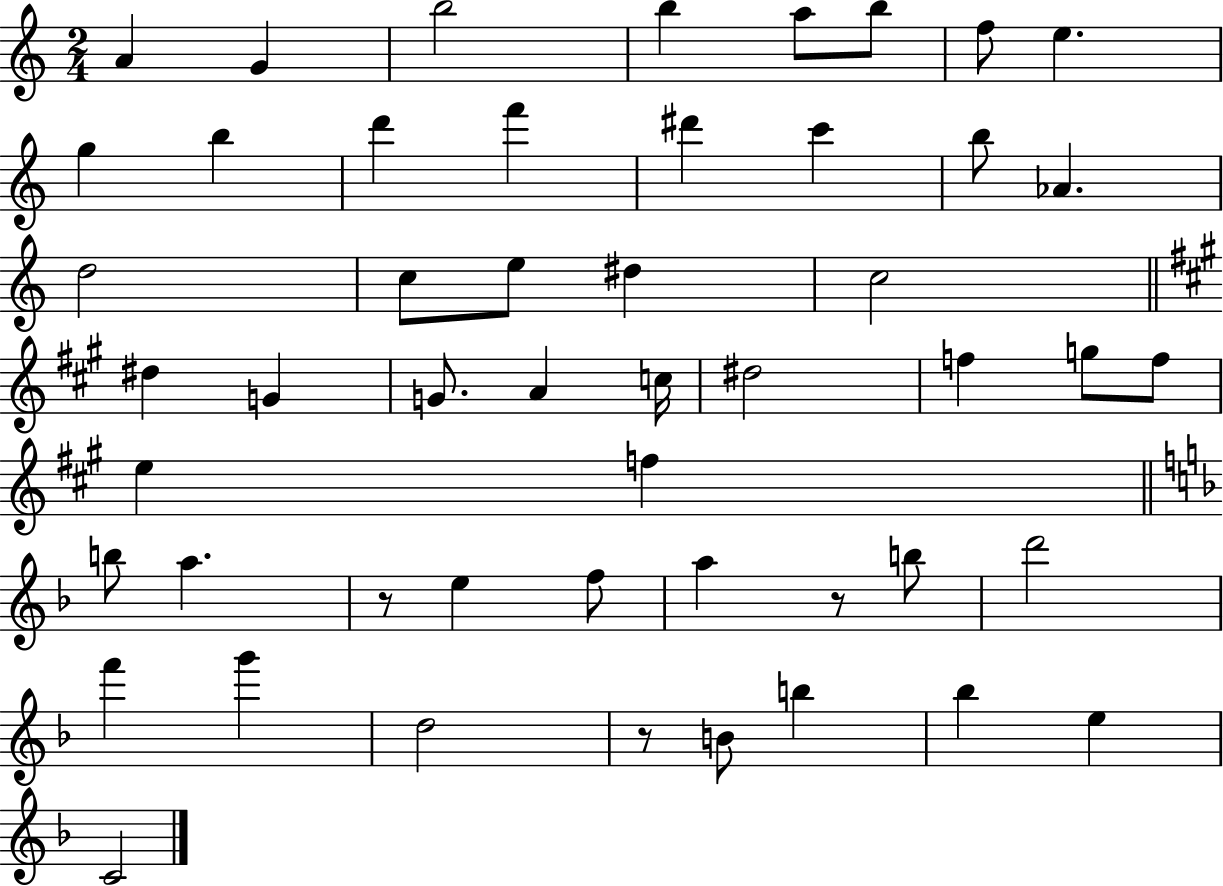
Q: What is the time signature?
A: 2/4